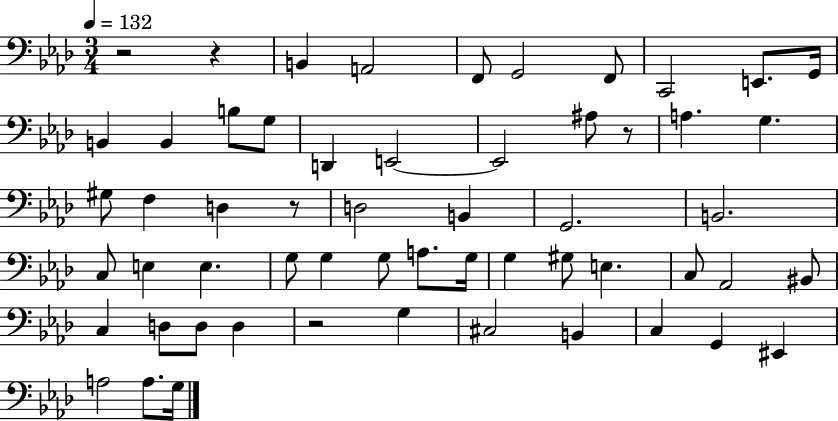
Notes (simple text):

R/h R/q B2/q A2/h F2/e G2/h F2/e C2/h E2/e. G2/s B2/q B2/q B3/e G3/e D2/q E2/h E2/h A#3/e R/e A3/q. G3/q. G#3/e F3/q D3/q R/e D3/h B2/q G2/h. B2/h. C3/e E3/q E3/q. G3/e G3/q G3/e A3/e. G3/s G3/q G#3/e E3/q. C3/e Ab2/h B#2/e C3/q D3/e D3/e D3/q R/h G3/q C#3/h B2/q C3/q G2/q E#2/q A3/h A3/e. G3/s